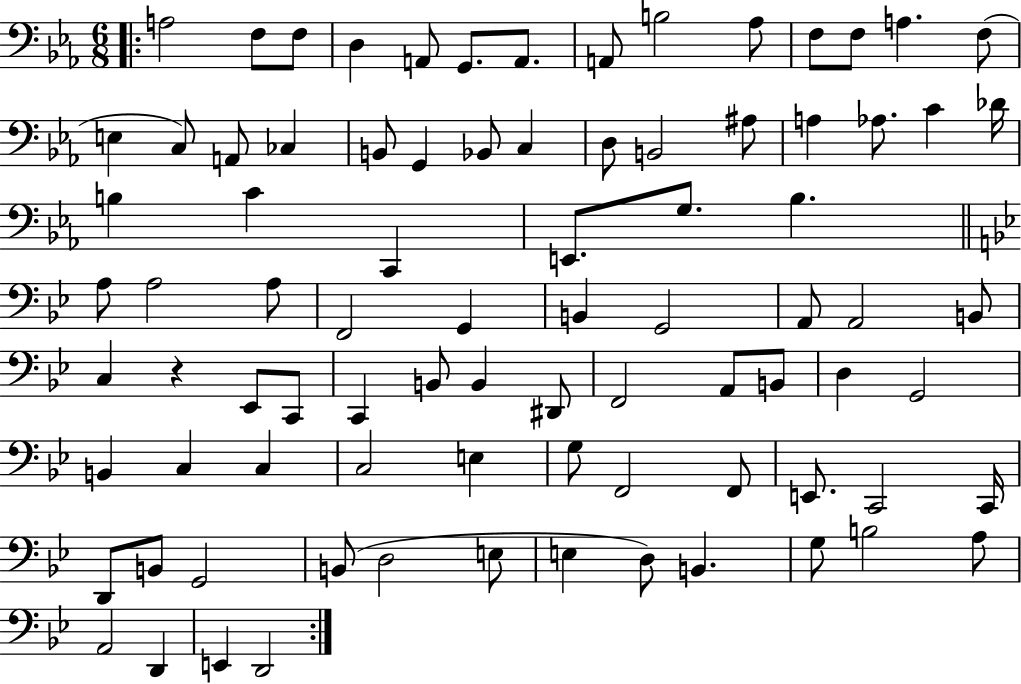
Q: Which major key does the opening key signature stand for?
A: Eb major